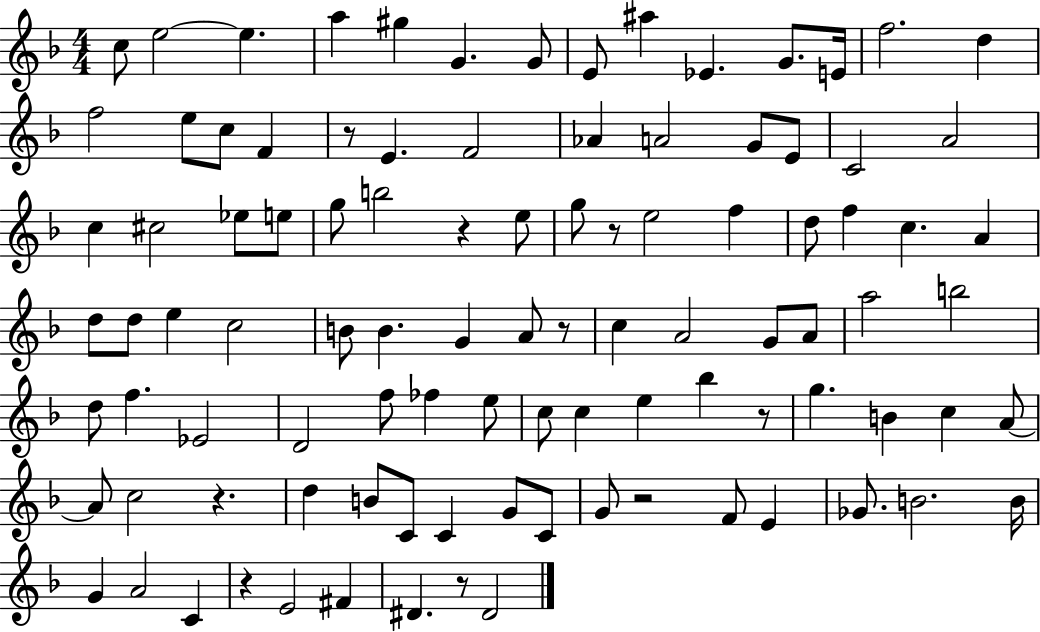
C5/e E5/h E5/q. A5/q G#5/q G4/q. G4/e E4/e A#5/q Eb4/q. G4/e. E4/s F5/h. D5/q F5/h E5/e C5/e F4/q R/e E4/q. F4/h Ab4/q A4/h G4/e E4/e C4/h A4/h C5/q C#5/h Eb5/e E5/e G5/e B5/h R/q E5/e G5/e R/e E5/h F5/q D5/e F5/q C5/q. A4/q D5/e D5/e E5/q C5/h B4/e B4/q. G4/q A4/e R/e C5/q A4/h G4/e A4/e A5/h B5/h D5/e F5/q. Eb4/h D4/h F5/e Fb5/q E5/e C5/e C5/q E5/q Bb5/q R/e G5/q. B4/q C5/q A4/e A4/e C5/h R/q. D5/q B4/e C4/e C4/q G4/e C4/e G4/e R/h F4/e E4/q Gb4/e. B4/h. B4/s G4/q A4/h C4/q R/q E4/h F#4/q D#4/q. R/e D#4/h